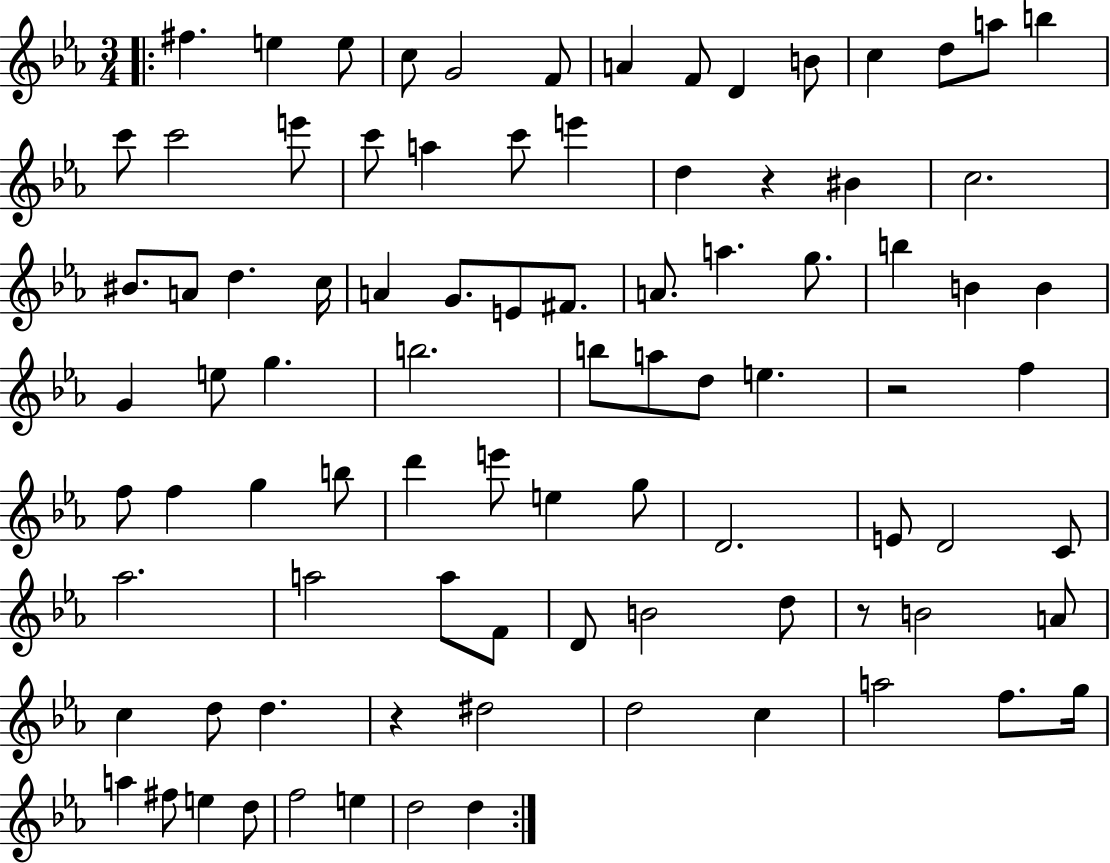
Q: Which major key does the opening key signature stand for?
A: Eb major